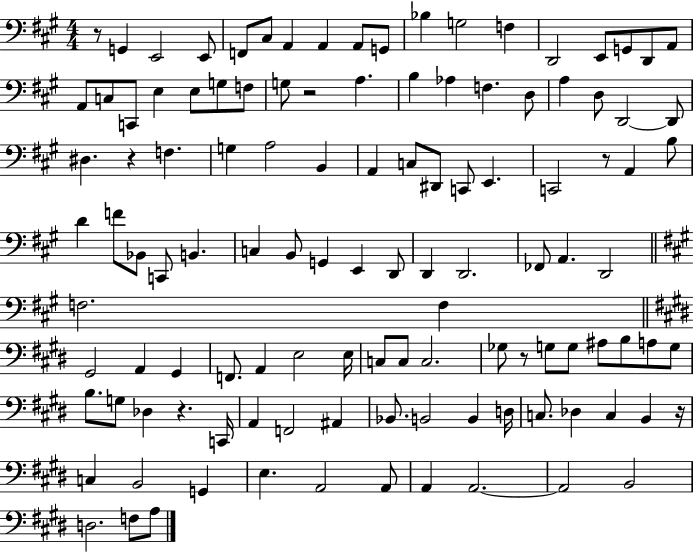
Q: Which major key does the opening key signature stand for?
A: A major